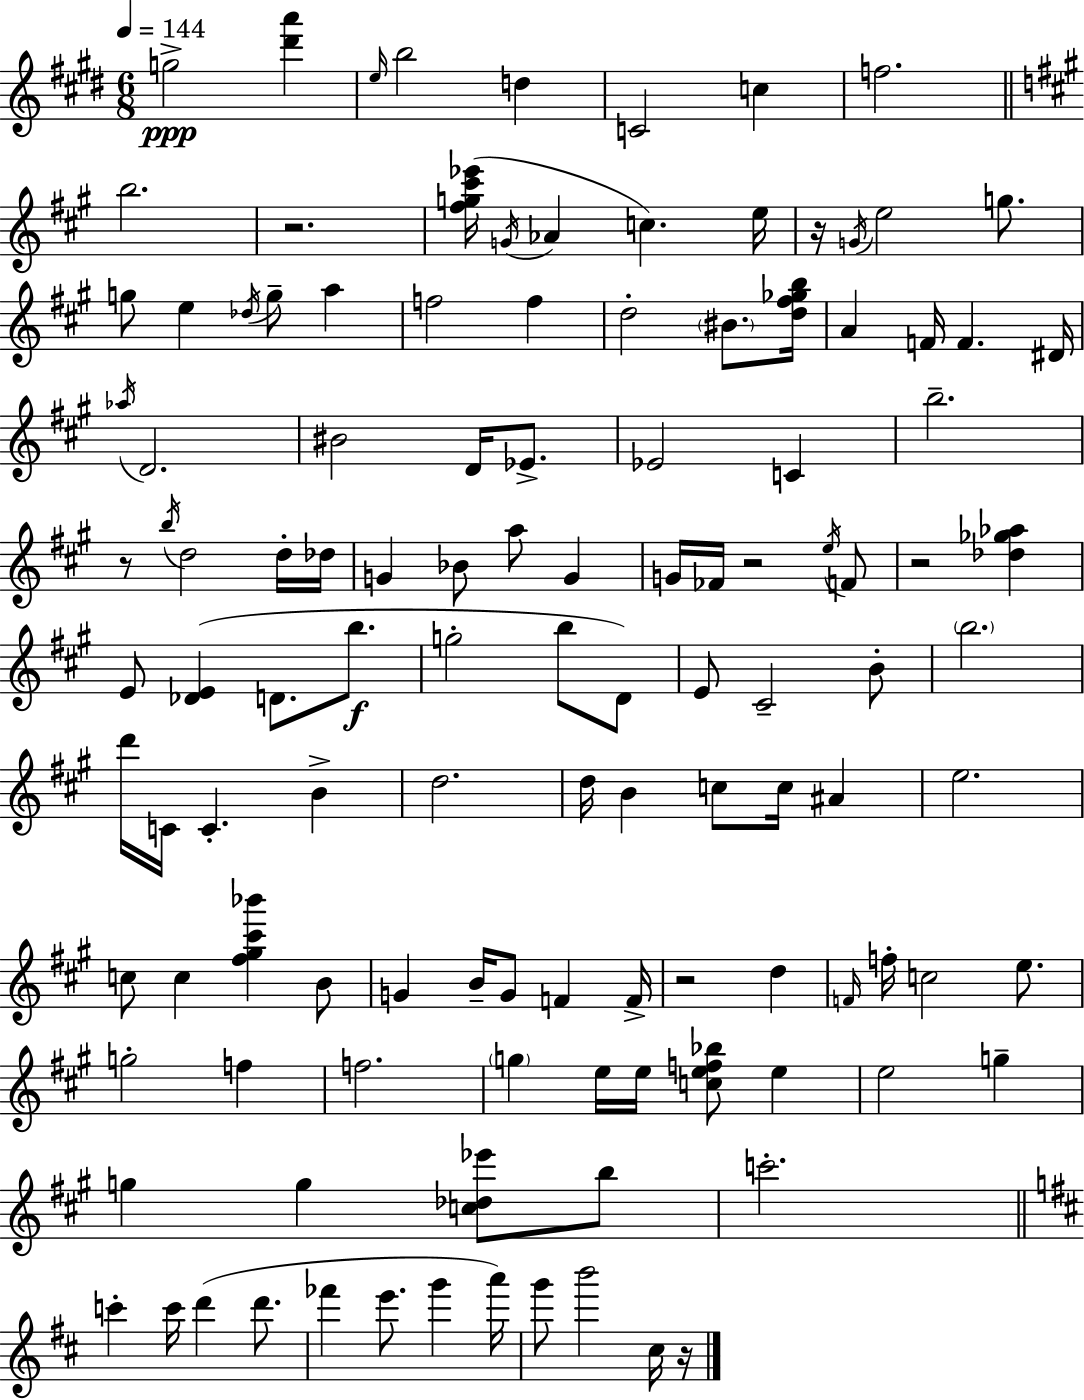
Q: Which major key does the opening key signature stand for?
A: E major